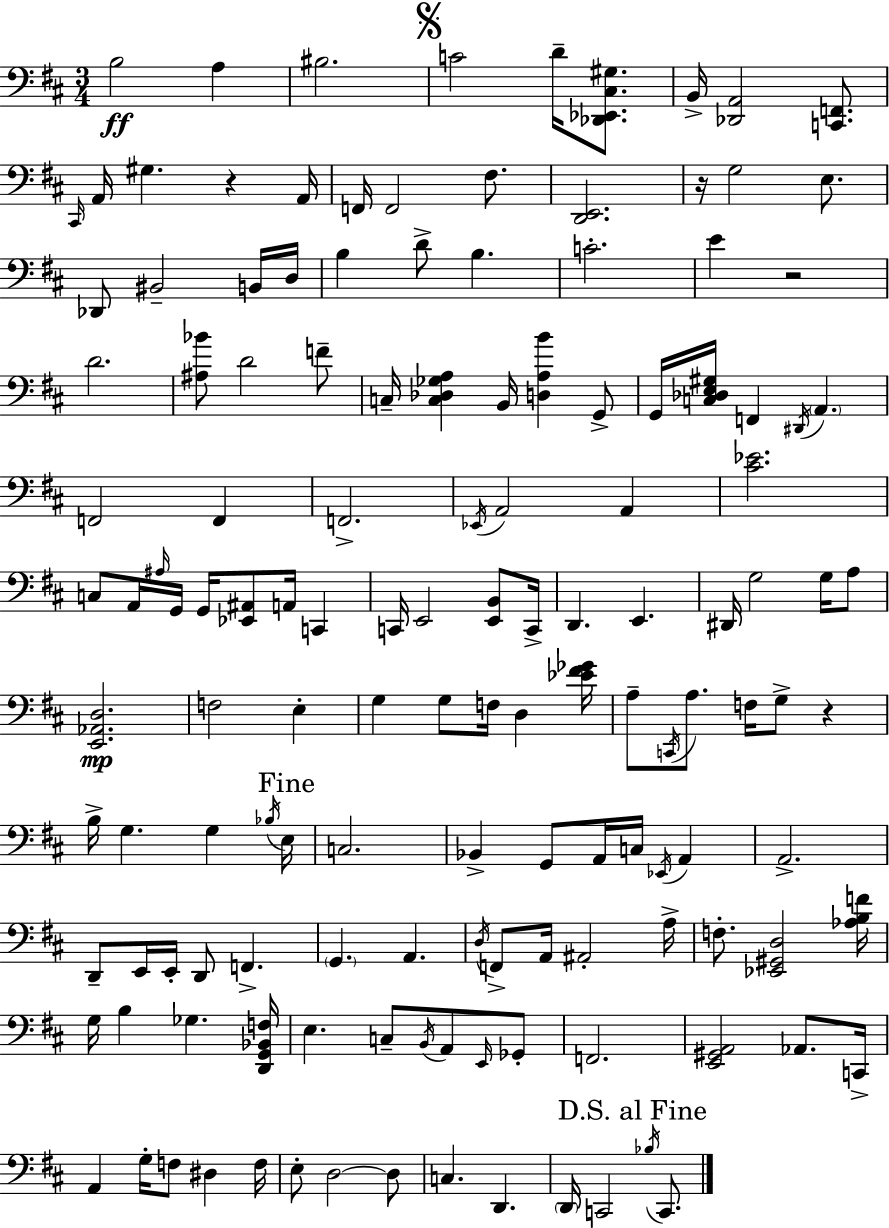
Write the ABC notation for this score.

X:1
T:
M:3/4
L:1/8
K:D clef=bass
!ff!B,4 A,2 | ^B,6 !segno!| =C4 !tenuto!D/2 [_D,,_E,,^C,^G,]3/2 | !accent!B,,/2 [_D,,A,,]4 [=C,,=F,,]3/2 |
{C,,/2} A,,/2 ^G,3 z2 A,,/2 | =F,,/2 =F,,4 ^F,3/2 | [D,,E,,]6 | z/2 G,4 E,3/2 |
_D,, !tenuto!^B,,4 =B,,/2 =D,/2 | B,2 !accent!D B,3 | .=C6 | E2 z4 |
D6 | [^A,_B] D4 !tenuto!=F | !tenuto!=C,/2 [=C,_D,_G,A,]2 B,,/2 [=D,A,B]2 !accent!=G,, | G,,/2 [=C,_D,E,^G,]/2 =F,,2 {/^D,,/2} A,,3 |
=F,,4 =F,,2 | !accent!=F,,6 | {/_E,,/2} A,,4 A,,2 | [C_E]6 |
=C, A,,/2 {^A,/2} G,,/2 G,,/2 [_E,,^A,,] =A,,/2 =C,,2 | =C,,/2 E,,4 [E,,B,,] !accent!=C,,/2 | D,,3 E,,3 | ^D,,/2 G,4 G,/2 A, |
!mp![E,,_A,,D,]6 | =F,4 .E,2 | G,2 G, =F,/2 D,2 [_E^F_G]/2 | !tenuto!A, {/=C,,/2} A,3/2 =F,/2 !accent!G, z2 |
!accent!B,/2 G,3 G,2 {/_B,/2} E,/2 "^Fine"| =C,6 | !accent!_B,,2 G,, A,,/2 =C,/2 {/_E,,/2} A,,2 | !accent!A,,6 |
!tenuto!D,, E,,/2 .E,,/2 D,, !accent!=F,,3 | G,,3 A,,3 | {/D,/2} !accent!=F,, A,,/2 .^A,,4 !accent!=A,/2 | .=F,3/2 [_E,,^G,,D,]4 [_A,B,=F]/2 |
G,/2 B,2 _G,3 [D,,=G,,_B,,=F,]/2 | E,3 !tenuto!=C, {/B,,/2} A,, {E,,/2} ._G,, | =F,,6 | [E,,^G,,A,,]4 _A,,3/2 !accent!=C,,/2 |
A,,2 .G,/2 =F, ^D,2 =F,/2 | .E, D,4- D, | =C,3 D,,3 | D,,/2 =C,,4 {/_B,/2} =C,,3/2 "^D.S. al Fine"|]